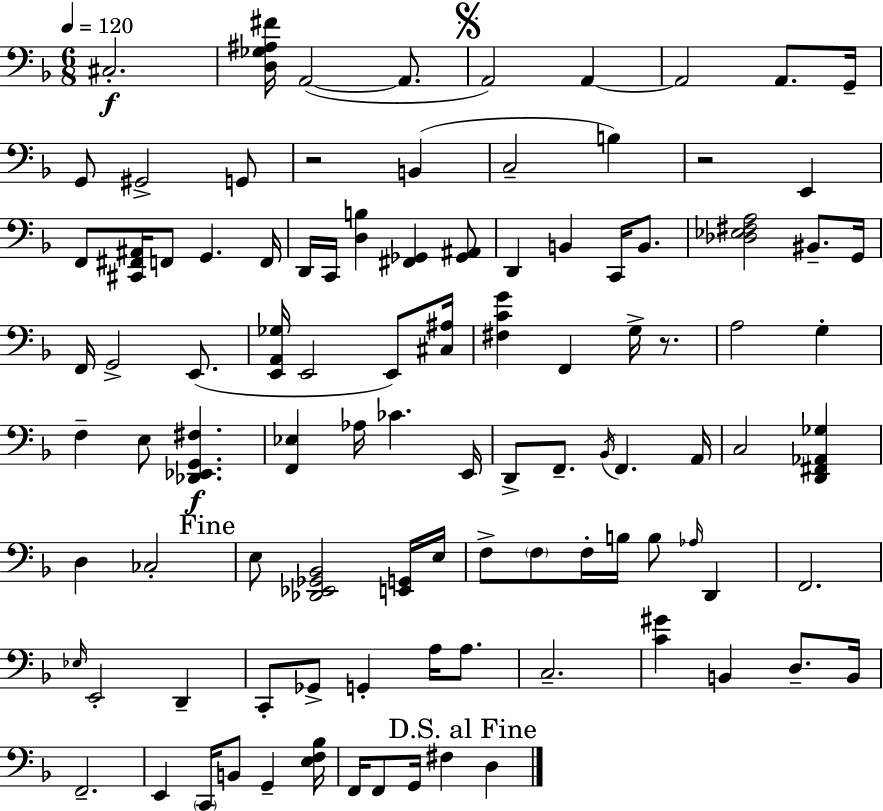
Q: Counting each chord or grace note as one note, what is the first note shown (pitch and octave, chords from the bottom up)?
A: C#3